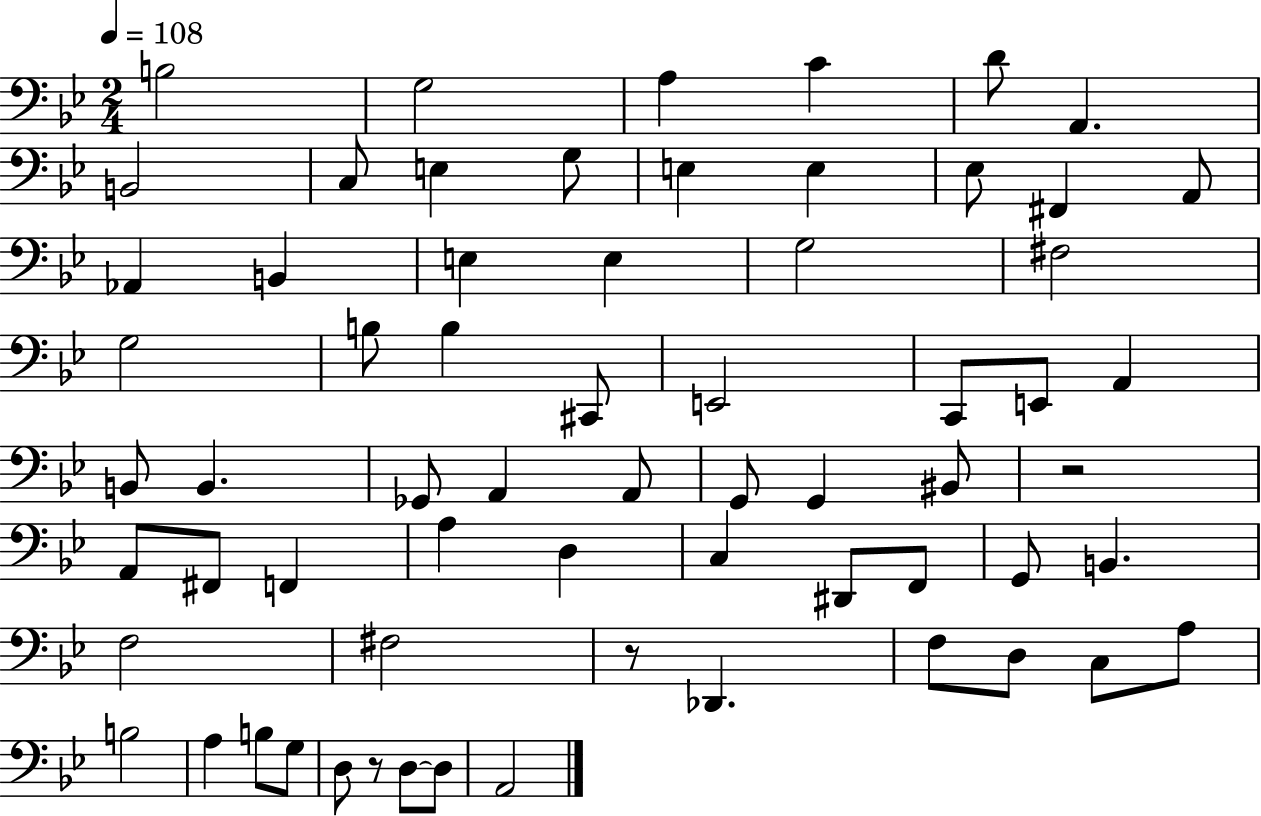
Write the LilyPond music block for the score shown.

{
  \clef bass
  \numericTimeSignature
  \time 2/4
  \key bes \major
  \tempo 4 = 108
  b2 | g2 | a4 c'4 | d'8 a,4. | \break b,2 | c8 e4 g8 | e4 e4 | ees8 fis,4 a,8 | \break aes,4 b,4 | e4 e4 | g2 | fis2 | \break g2 | b8 b4 cis,8 | e,2 | c,8 e,8 a,4 | \break b,8 b,4. | ges,8 a,4 a,8 | g,8 g,4 bis,8 | r2 | \break a,8 fis,8 f,4 | a4 d4 | c4 dis,8 f,8 | g,8 b,4. | \break f2 | fis2 | r8 des,4. | f8 d8 c8 a8 | \break b2 | a4 b8 g8 | d8 r8 d8~ d8 | a,2 | \break \bar "|."
}